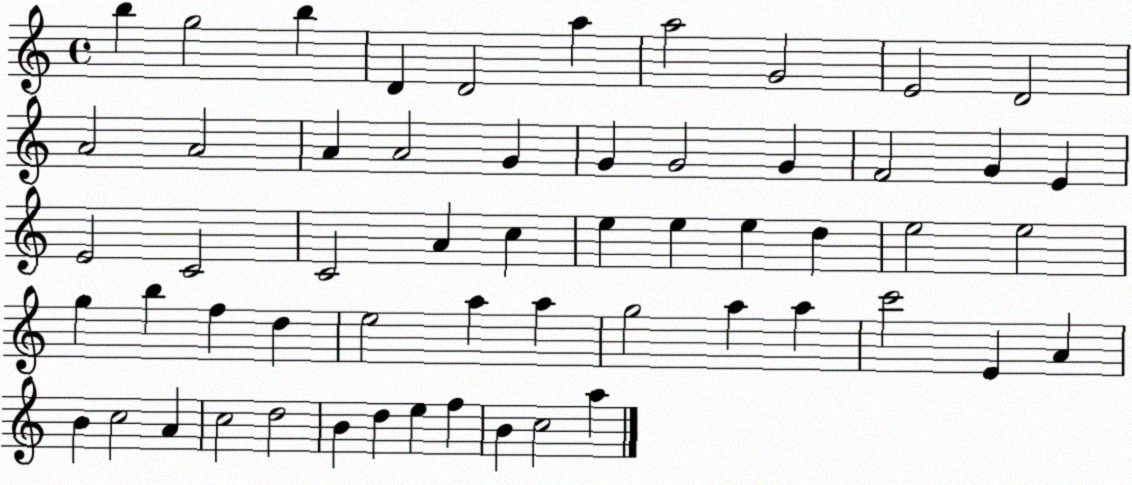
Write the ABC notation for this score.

X:1
T:
M:C
L:1/8
K:C
b2 g4 b2 | D2 D4 a2 | a4 G4 | E4 D4 |
A4 A4 | A2 A4 G2 | G2 G4 G2 | F4 G2 E2 |
E4 C4 | C4 A2 c2 | e2 e2 e2 d2 | e4 e4 |
g2 b2 f2 d2 | e4 a2 a2 | g4 a2 a2 | c'4 E2 A2 |
B2 c4 A2 | c4 d4 | B2 d2 e2 f2 | B2 c4 a2 |]